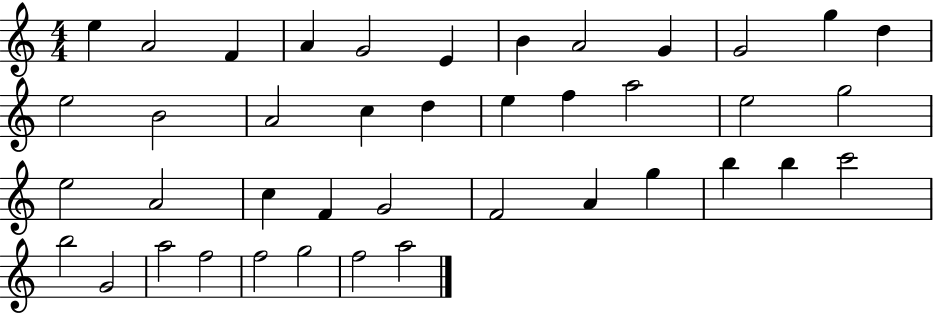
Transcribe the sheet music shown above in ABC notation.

X:1
T:
M:4/4
L:1/8
K:C
e2 A4 F2 | A2 G4 E2 | B2 A4 G2 | G4 g2 d2 |
e4 B4 | A4 c2 d2 | e2 f2 a4 | e4 g4 |
e4 A4 | c2 F2 G4 | F4 A2 g2 | b2 b2 c'4 |
b4 G4 | a4 f4 | f4 g4 | f4 a4 |]